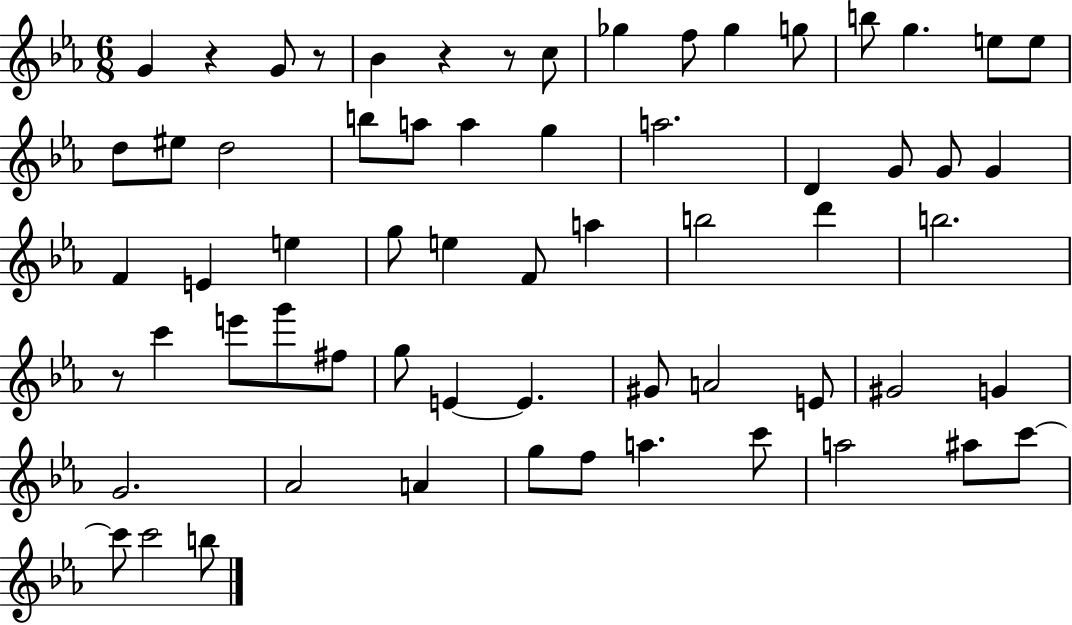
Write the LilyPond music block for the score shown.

{
  \clef treble
  \numericTimeSignature
  \time 6/8
  \key ees \major
  g'4 r4 g'8 r8 | bes'4 r4 r8 c''8 | ges''4 f''8 ges''4 g''8 | b''8 g''4. e''8 e''8 | \break d''8 eis''8 d''2 | b''8 a''8 a''4 g''4 | a''2. | d'4 g'8 g'8 g'4 | \break f'4 e'4 e''4 | g''8 e''4 f'8 a''4 | b''2 d'''4 | b''2. | \break r8 c'''4 e'''8 g'''8 fis''8 | g''8 e'4~ e'4. | gis'8 a'2 e'8 | gis'2 g'4 | \break g'2. | aes'2 a'4 | g''8 f''8 a''4. c'''8 | a''2 ais''8 c'''8~ | \break c'''8 c'''2 b''8 | \bar "|."
}